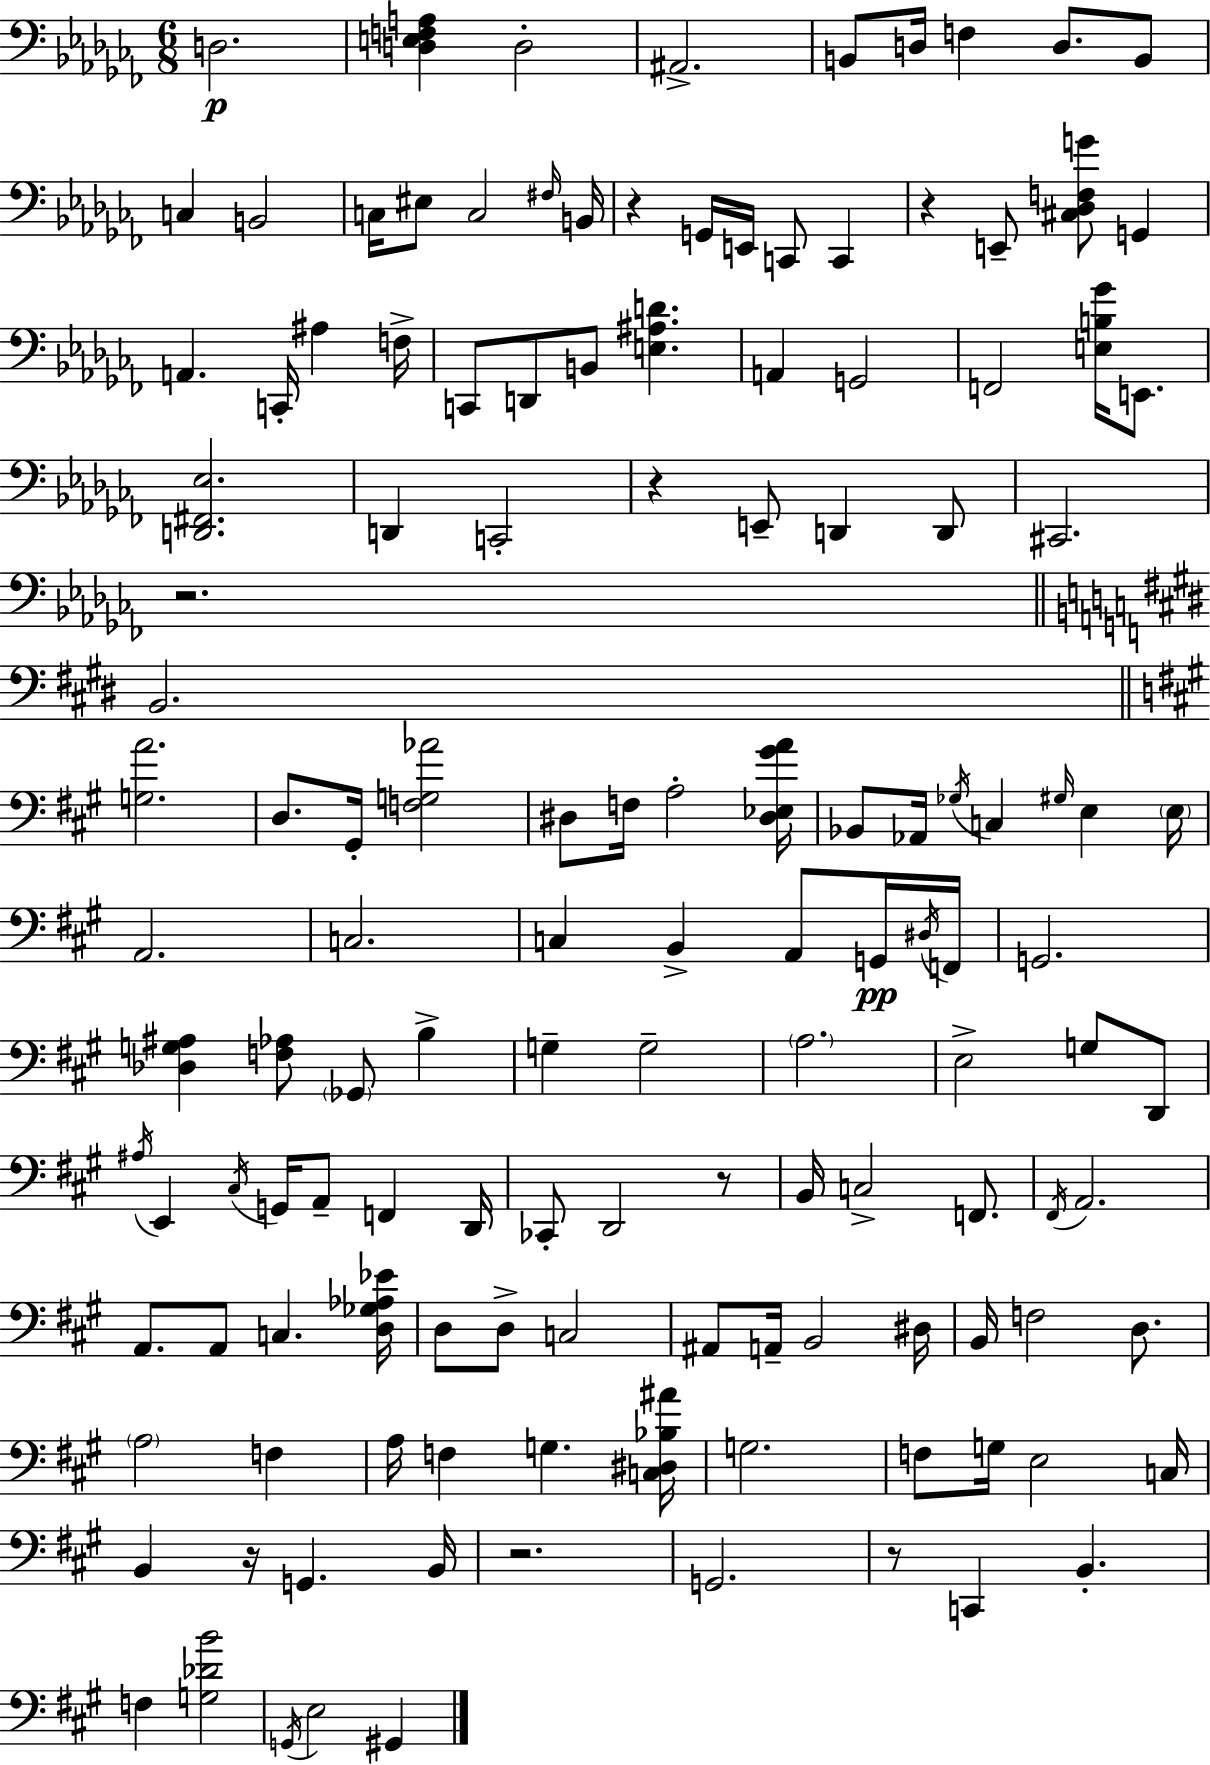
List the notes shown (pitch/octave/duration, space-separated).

D3/h. [D3,E3,F3,A3]/q D3/h A#2/h. B2/e D3/s F3/q D3/e. B2/e C3/q B2/h C3/s E#3/e C3/h {F#3/s} B2/s R/q G2/s E2/s C2/e C2/q R/q E2/e [C#3,Db3,F3,G4]/e G2/q A2/q. C2/s A#3/q F3/s C2/e D2/e B2/e [E3,A#3,D4]/q. A2/q G2/h F2/h [E3,B3,Gb4]/s E2/e. [D2,F#2,Eb3]/h. D2/q C2/h R/q E2/e D2/q D2/e C#2/h. R/h. B2/h. [G3,A4]/h. D3/e. G#2/s [F3,G3,Ab4]/h D#3/e F3/s A3/h [D#3,Eb3,G#4,A4]/s Bb2/e Ab2/s {Gb3/s} C3/q {G#3/s} E3/q E3/s A2/h. C3/h. C3/q B2/q A2/e G2/s {D#3/s} F2/s G2/h. [Db3,G3,A#3]/q [F3,Ab3]/e Gb2/e B3/q G3/q G3/h A3/h. E3/h G3/e D2/e {A#3/s} E2/q {C#3/s} G2/s A2/e F2/q D2/s Cb2/e D2/h R/e B2/s C3/h F2/e. {F#2/s} A2/h. A2/e. A2/e C3/q. [D3,Gb3,Ab3,Eb4]/s D3/e D3/e C3/h A#2/e A2/s B2/h D#3/s B2/s F3/h D3/e. A3/h F3/q A3/s F3/q G3/q. [C3,D#3,Bb3,A#4]/s G3/h. F3/e G3/s E3/h C3/s B2/q R/s G2/q. B2/s R/h. G2/h. R/e C2/q B2/q. F3/q [G3,Db4,B4]/h {G2/s} E3/h G#2/q